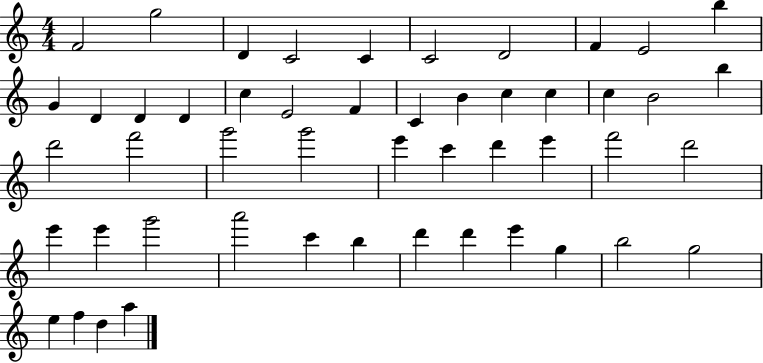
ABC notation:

X:1
T:
M:4/4
L:1/8
K:C
F4 g4 | D2 C4 C2 | C4 D4 | F2 E4 b2 |
G2 D2 D2 D2 | c2 E4 F2 | C2 B2 c2 c2 | c2 B4 b2 |
d'4 f'4 | g'4 g'4 | e'2 c'2 d'2 e'2 | f'4 d'4 |
e'2 e'2 g'4 | a'4 c'2 b2 | d'2 d'2 e'2 g2 | b4 g4 |
e2 f2 d2 a2 |]